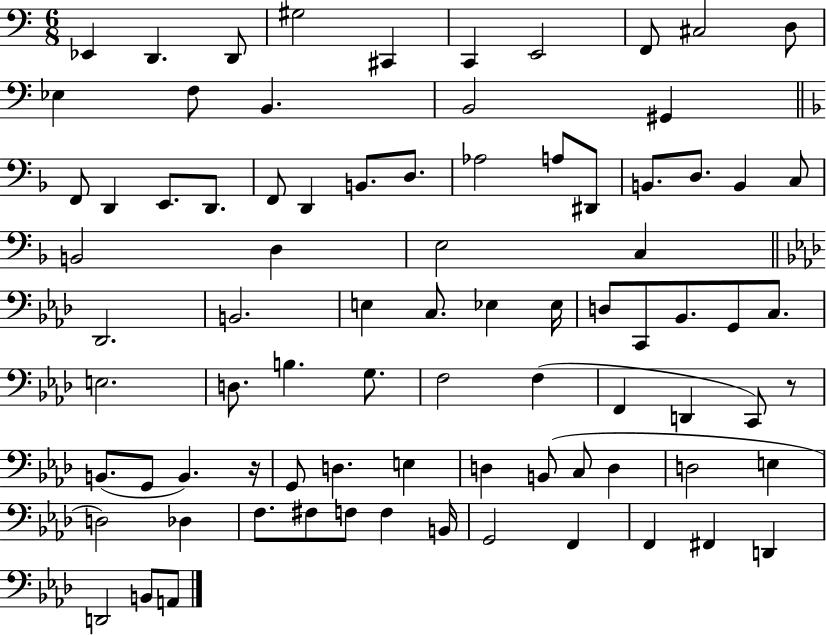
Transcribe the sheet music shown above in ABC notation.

X:1
T:
M:6/8
L:1/8
K:C clef=bass
_E,,2 D,,3 D,, | ^G,4 ^C,,2 | C,,2 E,,4 | F,, ^C,4 D, |
_E,2 F, B,,3 | B,,4 ^G,,2 ||
K:F clef=bass
F,, D,,2 E,,3/2 D,,3/2 | F,, D,,2 =B,,3/2 D,3/2 | _A,4 =A, ^D,, | =B,,3/2 D,3/2 =B,,2 C, |
=B,,4 D,2 | E,4 C,2 ||
K:Fm clef=bass
D,,6 | =B,,6 | =E,2 C,3/2 _E,2 _E,/2 | =D, C,, B,,3/2 G,, C,3/2 |
=E,6 | =D,3/2 =B,3 G,3/2 | F,4 (F,2 | F,,2 =D,,2 C,,) z |
(=B,,3/2 G,, =B,,3) z/2 | G,, =D,3 =E,2 | =D,2 (=B,, C, =D,2 | =D,4 =E,2 |
=D,4) _D,2 | F,3/2 ^F, =F, =F,2 =B,,/2 | G,,4 F,,2 | F,,2 ^F,,2 =D,,2 |
=D,,4 =B,, =A,, |]